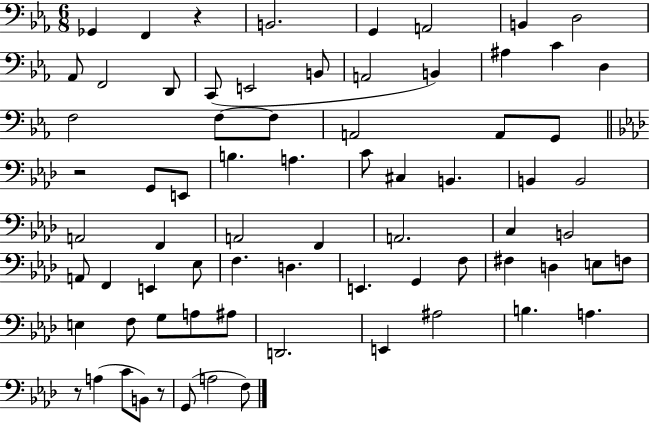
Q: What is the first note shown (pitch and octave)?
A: Gb2